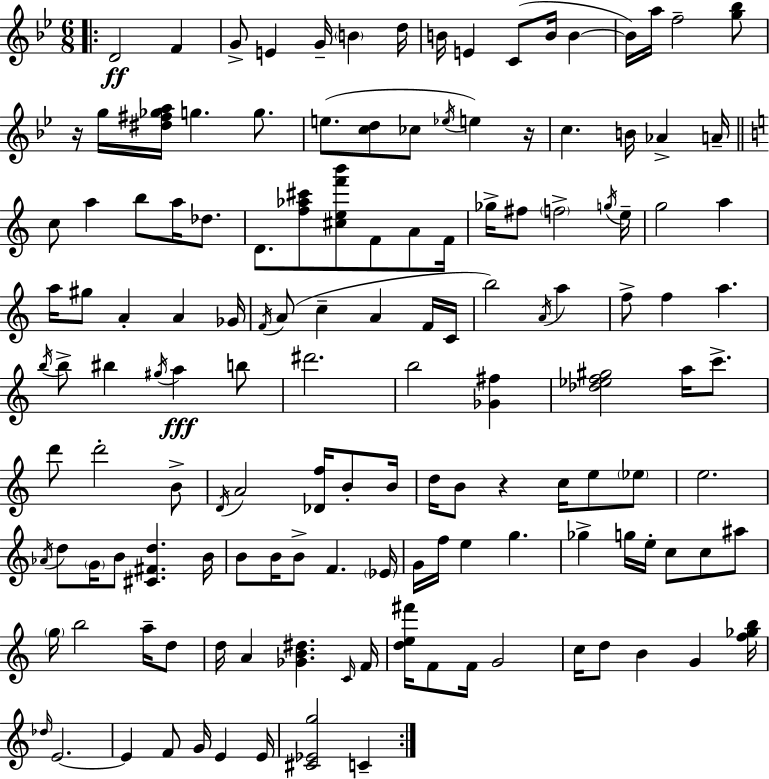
X:1
T:
M:6/8
L:1/8
K:Gm
|: !ff!D4 F2 | !accent!G =E2 !tenuto!G/2 =B2 d/2 | =B/2 =E2 (C =B/2 =B2- | =B/2) a/2 !tenuto!f4 [g_b] |
z/2 g/2 [^d^f_ga]/2 =g3 =g3/2 | (=e3/2 [cd] _c {/_e/2} =e2) z/2 | c3 =B/2 !accent!_A2 !tenuto!=A/2 ||
K:C
c a2 b a/2 _d3/2 | D3/2 [f_a^c'] [^cef'b'] F =A F/2 | !accent!_g/2 ^f !accent!=f4 {/=g/2} !tenuto!e/2 | g4 a2 |
a/2 ^g .A2 A2 _G/2 | {/F/2} (A !tenuto!c2 A2 F/2 C/2 | b4) {/A/2} a2 | !accent!f f2 a3 |
{/b/2} !accent!b ^b2 {/^g/2} !fff!a2 =b | ^d'6 | b4 [_G^f]2 | [_d_ef^g]4 a/2 !accent!c'3/2 |
d' .d'4 !accent!B | {/D/2} A4 [_Df]/2 .B B/2 | d/2 B z2 c/2 e _e | e6 |
{/_A/2} d G/2 B [^C^Fd]3 B/2 | B B/2 !accent!B F3 _E/2 | G/2 f/2 e2 g3 | !accent!_g2 =g/2 .e/2 c c ^a |
g/2 b4 !tenuto!a/2 d | d/2 A2 [_GB^d]3 {C/2} F/2 | [de^f']/2 =F =F/2 G4 | c/2 d B2 G2 [f_gb]/2 |
{_d/2} E6- | E2 F G/2 E2 E/2 | [^C_Eg]4 !tenuto!=C2 :|